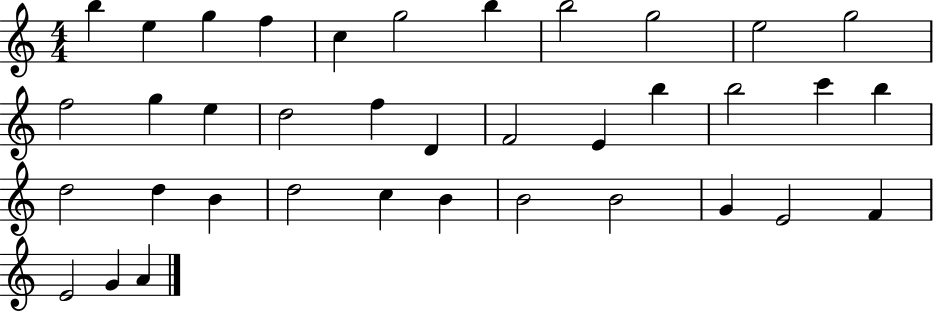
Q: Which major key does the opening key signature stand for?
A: C major